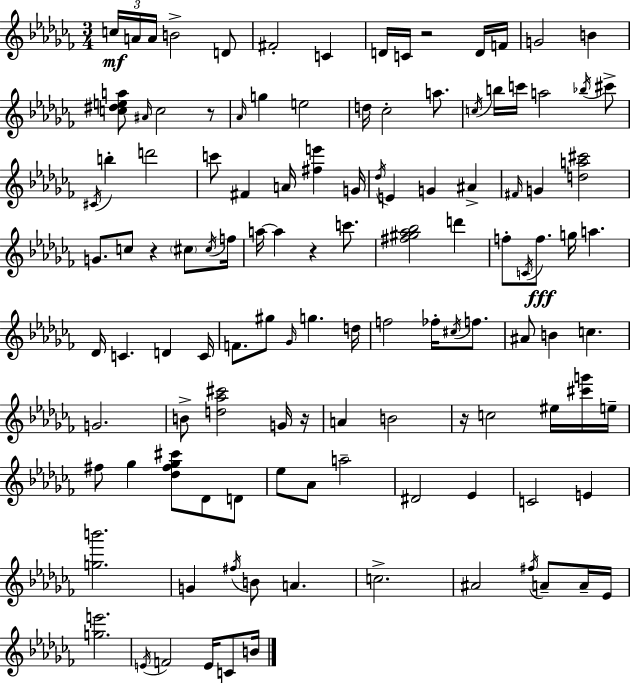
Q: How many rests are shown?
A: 6